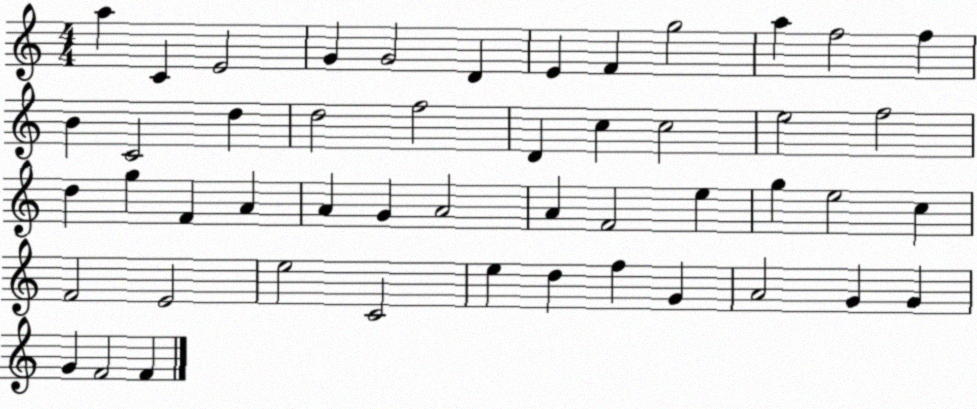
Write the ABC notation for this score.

X:1
T:
M:4/4
L:1/8
K:C
a2 C2 E4 | G2 G4 D2 | E2 F2 g4 | a2 f4 f2 |
B2 C4 d2 | d4 f4 | D2 c2 c4 | e4 f4 |
d2 g2 F2 A2 | A2 G2 A4 | A2 F4 e2 | g2 e4 c2 |
F4 E4 | e4 C4 | e2 d2 f2 G2 | A4 G2 G2 |
G2 F4 F2 |]